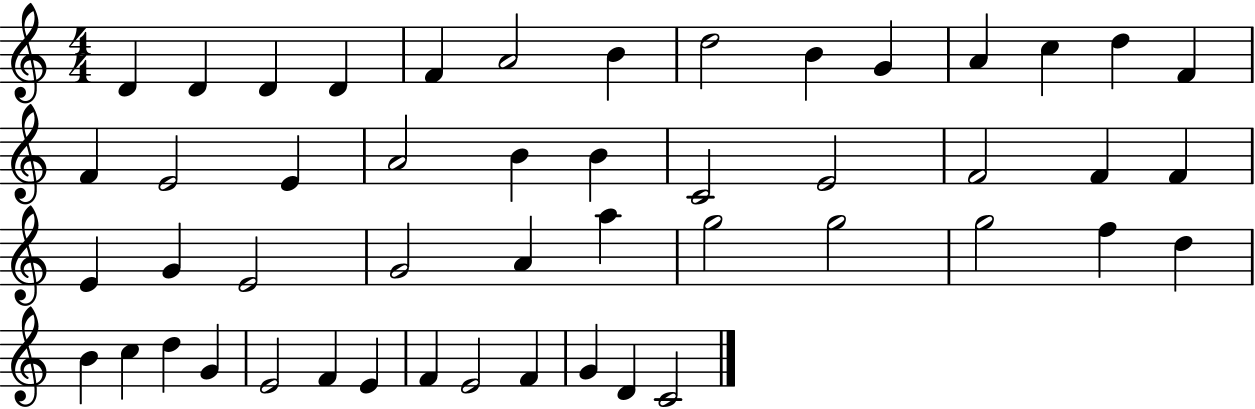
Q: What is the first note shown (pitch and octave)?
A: D4